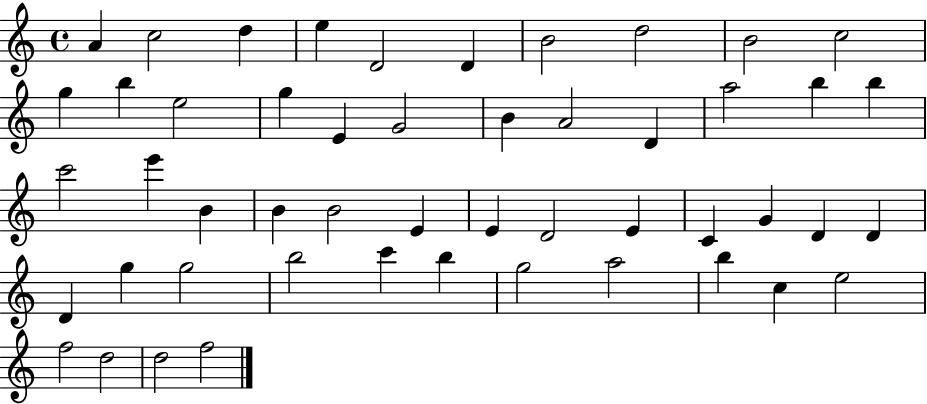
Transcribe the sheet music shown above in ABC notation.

X:1
T:
M:C
L:1/8
K:C
A2 c4 d2 | e2 D4 D2 | B4 d4 | B4 c4 |
g2 b2 e4 | g2 E2 G4 | B2 A4 D2 | a4 b2 b2 |
c'4 e'2 B2 | B2 B4 E2 | E2 D4 E2 | C2 G2 D2 D2 |
D2 g2 g4 | b4 c'2 b2 | g4 a4 | b2 c2 e4 |
f4 d4 | d4 f4 |]